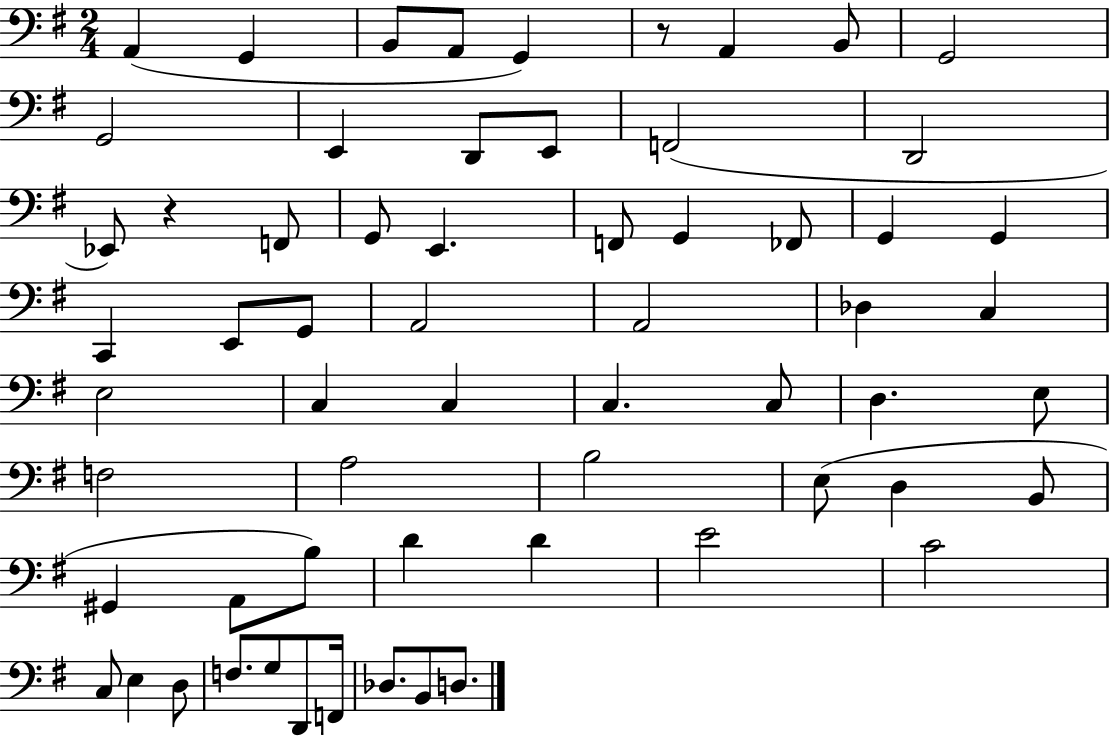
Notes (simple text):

A2/q G2/q B2/e A2/e G2/q R/e A2/q B2/e G2/h G2/h E2/q D2/e E2/e F2/h D2/h Eb2/e R/q F2/e G2/e E2/q. F2/e G2/q Fb2/e G2/q G2/q C2/q E2/e G2/e A2/h A2/h Db3/q C3/q E3/h C3/q C3/q C3/q. C3/e D3/q. E3/e F3/h A3/h B3/h E3/e D3/q B2/e G#2/q A2/e B3/e D4/q D4/q E4/h C4/h C3/e E3/q D3/e F3/e. G3/e D2/e F2/s Db3/e. B2/e D3/e.